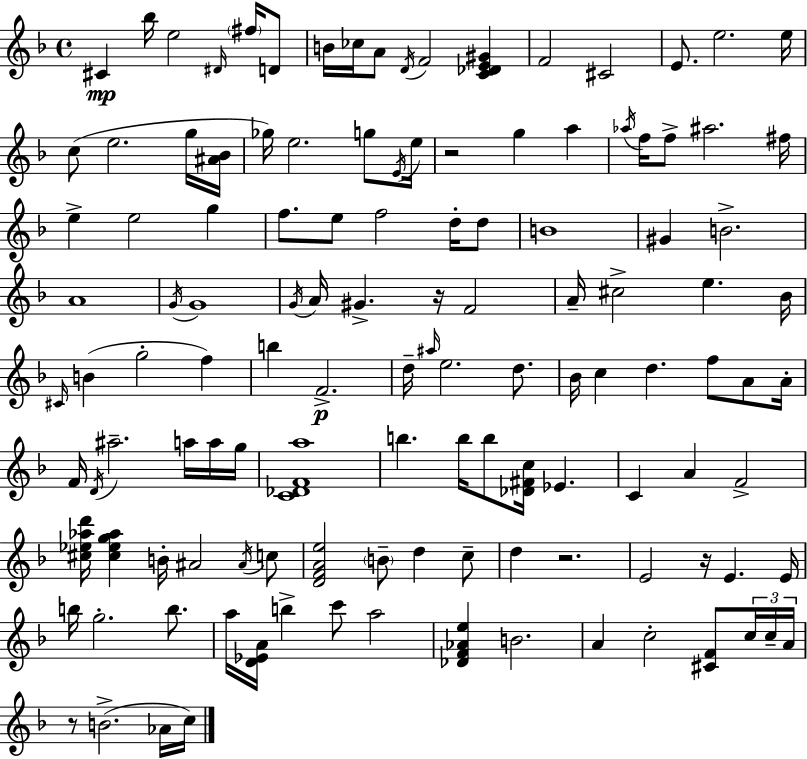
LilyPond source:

{
  \clef treble
  \time 4/4
  \defaultTimeSignature
  \key d \minor
  cis'4\mp bes''16 e''2 \grace { dis'16 } \parenthesize fis''16 d'8 | b'16 ces''16 a'8 \acciaccatura { d'16 } f'2 <c' des' e' gis'>4 | f'2 cis'2 | e'8. e''2. e''16 | \break c''8( e''2. g''16 <ais' bes'>16 | ges''16) e''2. g''8 \acciaccatura { e'16 } e''16 | r2 g''4 a''4 | \acciaccatura { aes''16 } f''16 f''8-> ais''2. fis''16 | \break e''4-> e''2 g''4 | f''8. e''8 f''2 d''16-. d''8 | b'1 | gis'4 b'2.-> | \break a'1 | \acciaccatura { g'16 } g'1 | \acciaccatura { g'16 } a'16 gis'4.-> r16 f'2 | a'16-- cis''2-> e''4. bes'16 | \break \grace { cis'16 }( b'4 g''2-. f''4) | b''4 f'2.->\p | d''16-- \grace { ais''16 } e''2. d''8. | bes'16 c''4 d''4. f''8 a'8 a'16-. | \break f'16 \acciaccatura { d'16 } ais''2.-- a''16 a''16 g''16 | <c' des' f' a''>1 | b''4. b''16 b''8 <des' fis' c''>16 ees'4. | c'4 a'4 f'2-> | \break <cis'' ees'' aes'' d'''>16 <cis'' ees'' g'' aes''>4 b'16-. ais'2 \acciaccatura { ais'16 } c''8 | <d' f' a' e''>2 \parenthesize b'8-- d''4 c''8-- | d''4 r2. | e'2 r16 e'4. e'16 | \break b''16 g''2.-. b''8. | a''16 <d' ees' a'>16 b''4-> c'''8 a''2 | <des' f' aes' e''>4 b'2. | a'4 c''2-. <cis' f'>8 \tuplet 3/2 { c''16 c''16-- a'16 } | \break r8 b'2.->( aes'16 c''16) | \bar "|."
}